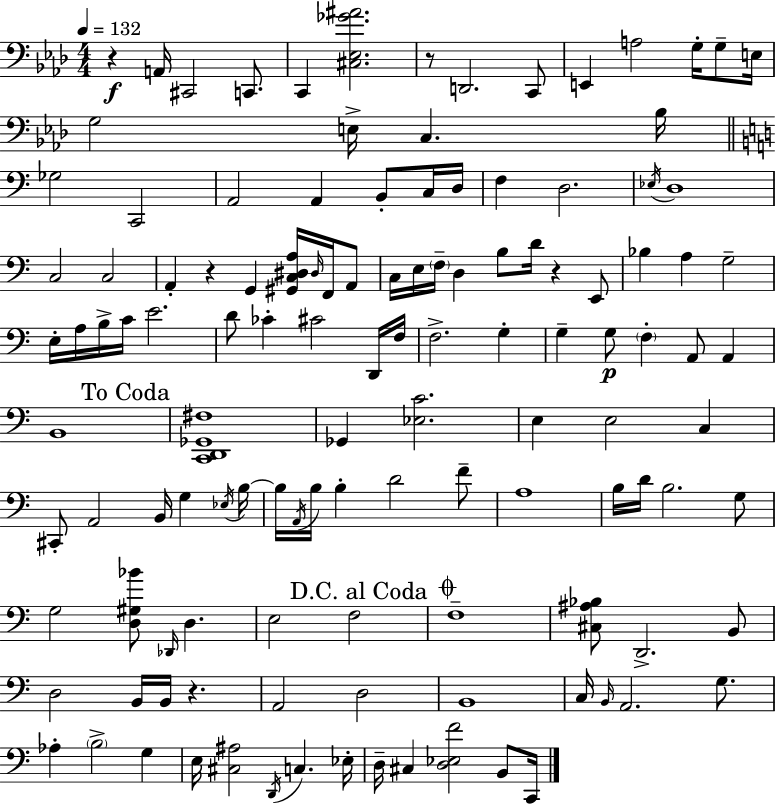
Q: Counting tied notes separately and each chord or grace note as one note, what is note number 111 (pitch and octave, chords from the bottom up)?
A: [C#3,A#3]